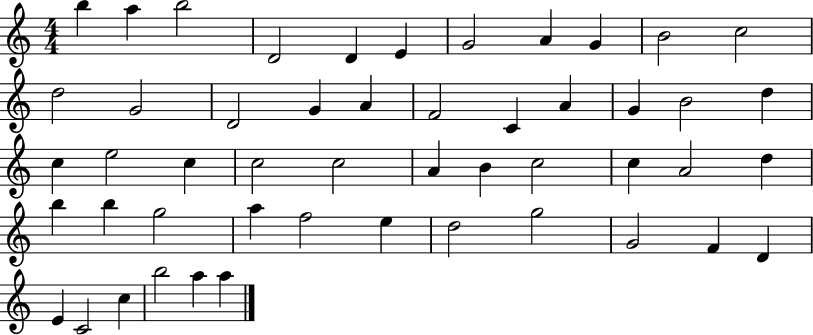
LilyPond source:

{
  \clef treble
  \numericTimeSignature
  \time 4/4
  \key c \major
  b''4 a''4 b''2 | d'2 d'4 e'4 | g'2 a'4 g'4 | b'2 c''2 | \break d''2 g'2 | d'2 g'4 a'4 | f'2 c'4 a'4 | g'4 b'2 d''4 | \break c''4 e''2 c''4 | c''2 c''2 | a'4 b'4 c''2 | c''4 a'2 d''4 | \break b''4 b''4 g''2 | a''4 f''2 e''4 | d''2 g''2 | g'2 f'4 d'4 | \break e'4 c'2 c''4 | b''2 a''4 a''4 | \bar "|."
}